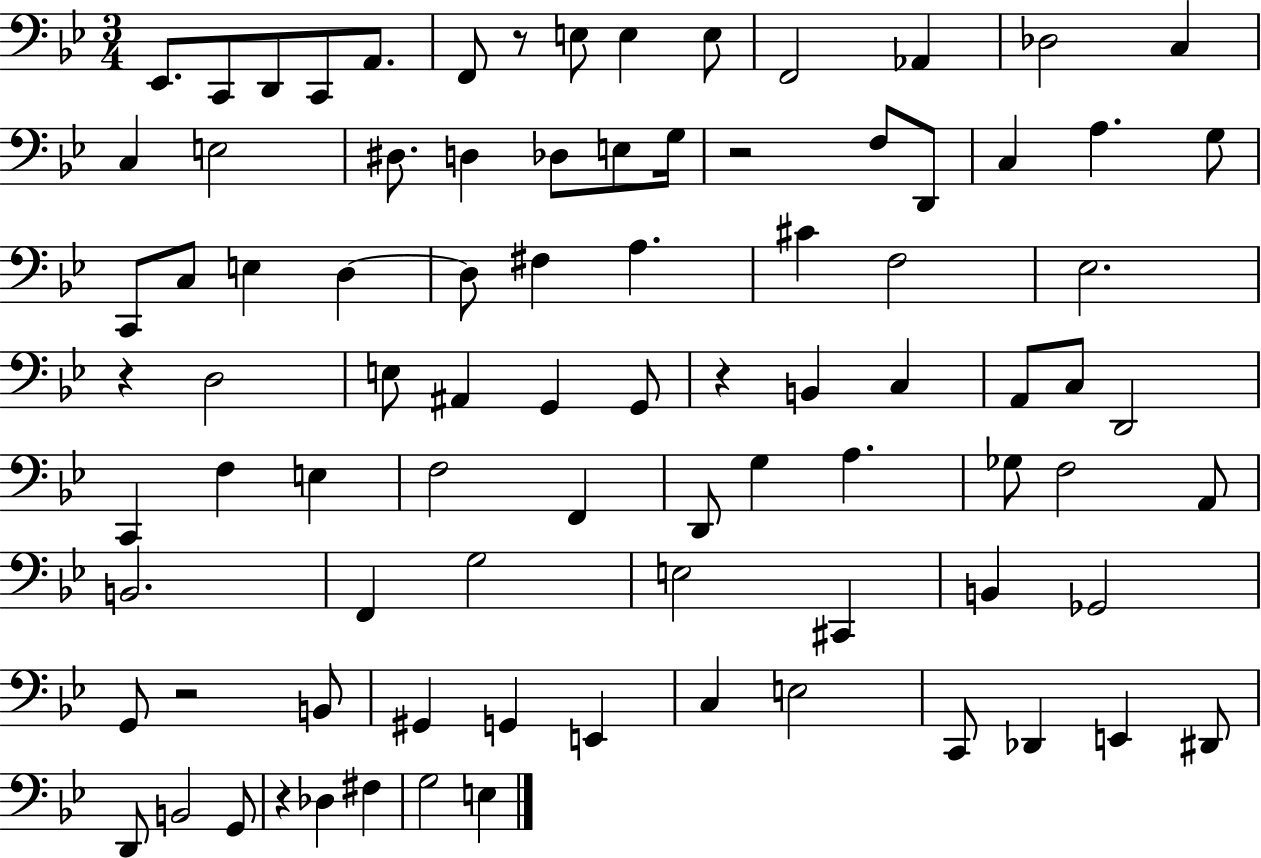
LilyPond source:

{
  \clef bass
  \numericTimeSignature
  \time 3/4
  \key bes \major
  ees,8. c,8 d,8 c,8 a,8. | f,8 r8 e8 e4 e8 | f,2 aes,4 | des2 c4 | \break c4 e2 | dis8. d4 des8 e8 g16 | r2 f8 d,8 | c4 a4. g8 | \break c,8 c8 e4 d4~ | d8 fis4 a4. | cis'4 f2 | ees2. | \break r4 d2 | e8 ais,4 g,4 g,8 | r4 b,4 c4 | a,8 c8 d,2 | \break c,4 f4 e4 | f2 f,4 | d,8 g4 a4. | ges8 f2 a,8 | \break b,2. | f,4 g2 | e2 cis,4 | b,4 ges,2 | \break g,8 r2 b,8 | gis,4 g,4 e,4 | c4 e2 | c,8 des,4 e,4 dis,8 | \break d,8 b,2 g,8 | r4 des4 fis4 | g2 e4 | \bar "|."
}